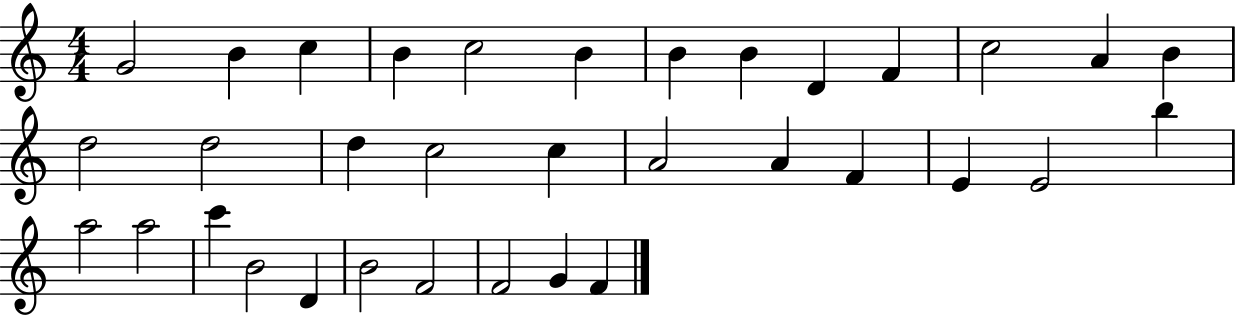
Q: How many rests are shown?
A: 0